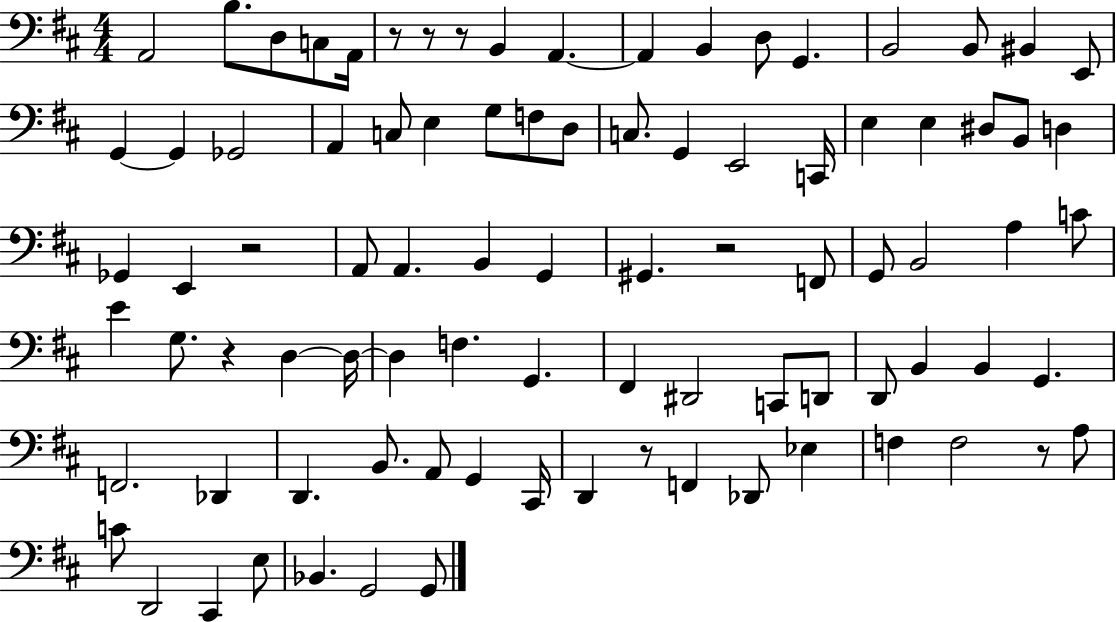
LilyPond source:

{
  \clef bass
  \numericTimeSignature
  \time 4/4
  \key d \major
  a,2 b8. d8 c8 a,16 | r8 r8 r8 b,4 a,4.~ | a,4 b,4 d8 g,4. | b,2 b,8 bis,4 e,8 | \break g,4~ g,4 ges,2 | a,4 c8 e4 g8 f8 d8 | c8. g,4 e,2 c,16 | e4 e4 dis8 b,8 d4 | \break ges,4 e,4 r2 | a,8 a,4. b,4 g,4 | gis,4. r2 f,8 | g,8 b,2 a4 c'8 | \break e'4 g8. r4 d4~ d16~ | d4 f4. g,4. | fis,4 dis,2 c,8 d,8 | d,8 b,4 b,4 g,4. | \break f,2. des,4 | d,4. b,8. a,8 g,4 cis,16 | d,4 r8 f,4 des,8 ees4 | f4 f2 r8 a8 | \break c'8 d,2 cis,4 e8 | bes,4. g,2 g,8 | \bar "|."
}